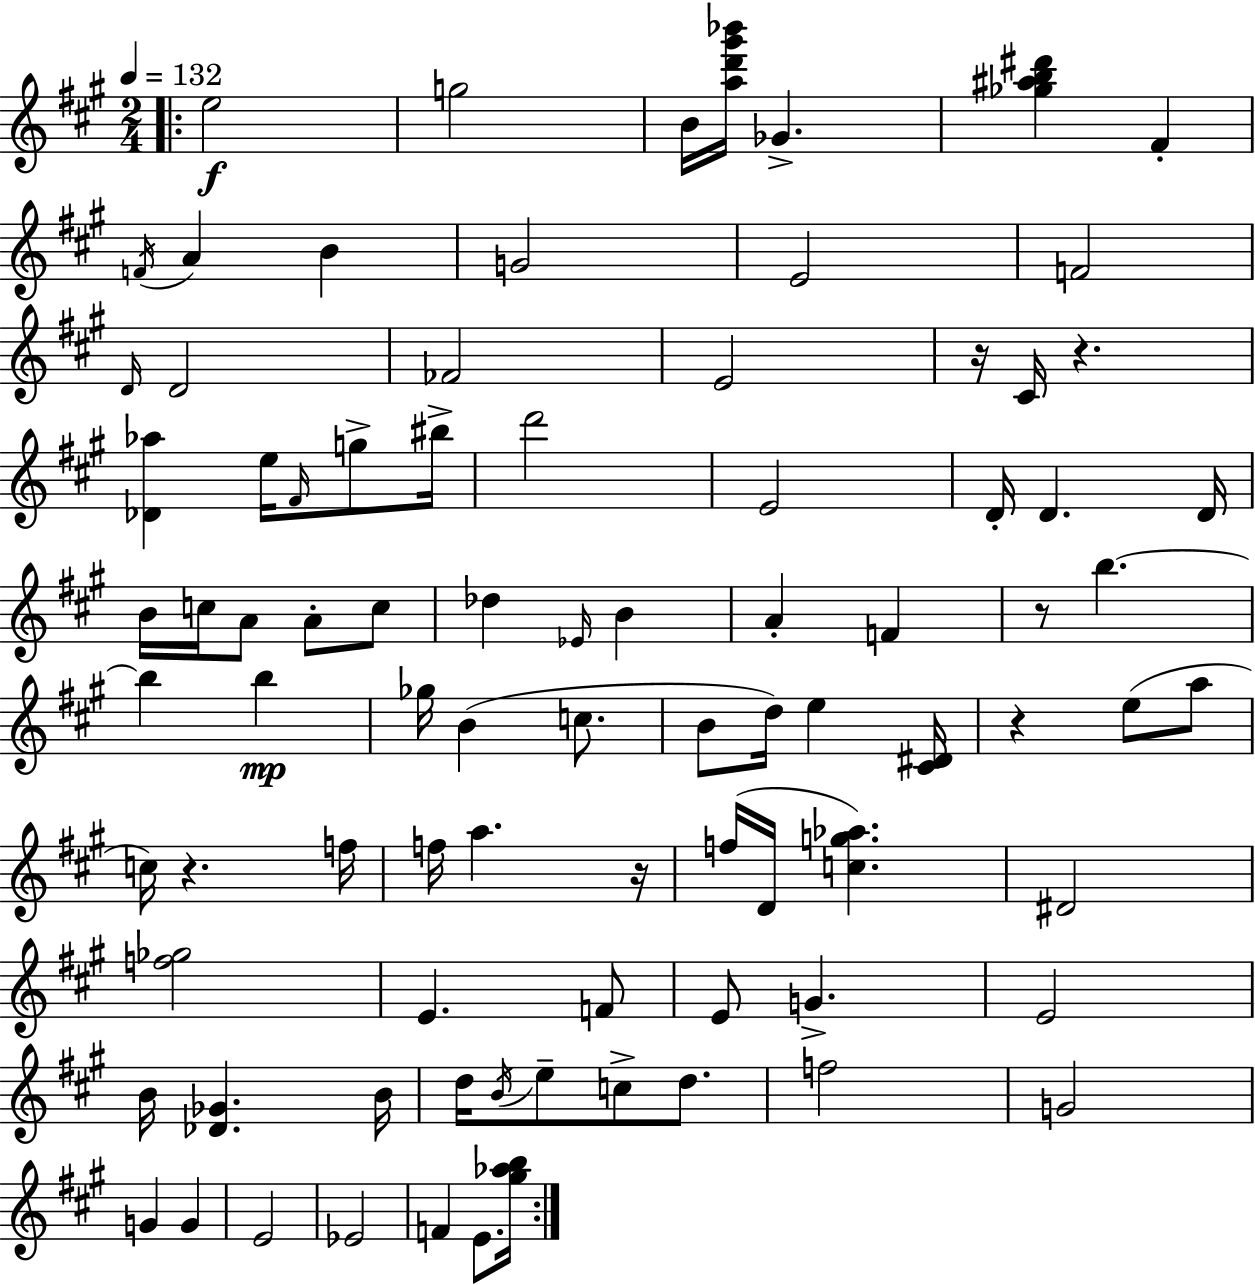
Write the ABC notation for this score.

X:1
T:
M:2/4
L:1/8
Q:1/4=132
K:A
|: !f!e4 | =g4 | B/2 [ad'g'_b']/2 !accent!_G3 | [_g^ab^d']2 .F2 |
{/=F/2} A2 B2 | =G4 | E4 | =F4 |
{D/2} D4 | _F4 | E4 | z/2 C/2 z3 |
[_D_a]2 e/2 {F/2} !accent!=g !accent!^b/2 | d'4 | E4 | .D/2 D3 D/2 |
B/2 =c/2 A .A =c | _d2 {_E/2} B2 | .A2 =F2 | z b3- |
b2 !mp!b2 | _g/2 (B2 =c3/2 | B d/2) e2 [C^D]/2 | z2 (e a |
=c/2) z3 =f/2 | =f/2 a3 z/2 | (=f/2 D/2 [=c=g_a]3) | ^D4 |
[=f_g]4 | E3 =F | E !accent!=G3 | E4 |
B/2 [_D_G]3 B/2 | d/2 {/B/2} !tenuto!e !accent!=c d3/2 | =f4 | =G4 |
=G2 =G2 | E4 | _E4 | =F2 E3/2 [g_ab]/2 :|